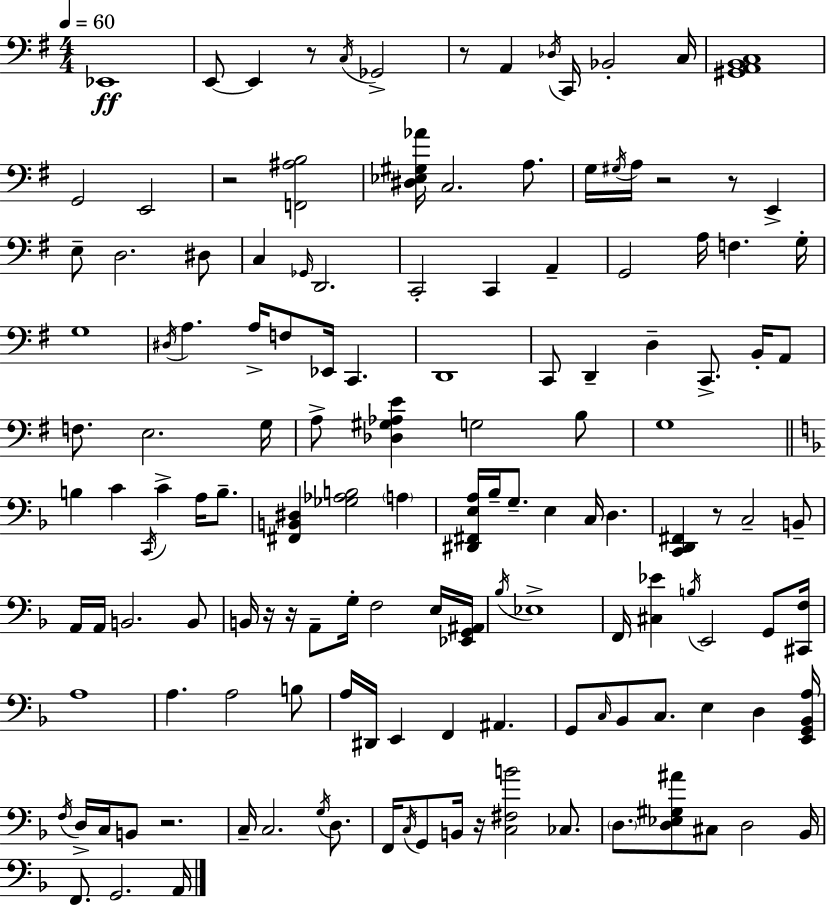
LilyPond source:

{
  \clef bass
  \numericTimeSignature
  \time 4/4
  \key e \minor
  \tempo 4 = 60
  ees,1\ff | e,8~ e,4 r8 \acciaccatura { c16 } ges,2-> | r8 a,4 \acciaccatura { des16 } c,16 bes,2-. c16 | <gis, a, b, c>1 | \break g,2 e,2 | r2 <f, ais b>2 | <dis ees gis aes'>16 c2. a8. | g16 \acciaccatura { gis16 } a16 r2 r8 e,4-> | \break e8-- d2. dis8 | c4 \grace { ges,16 } d,2. | c,2-. c,4 a,4-- | g,2 a16 f4. g16-. | \break g1 | \acciaccatura { dis16 } a4. a16-> f8 ees,16 c,4. | d,1 | c,8 d,4-- d4-- c,8.-> b,16-. a,8 | \break f8. e2. g16 | a8-> <des gis aes e'>4 g2 b8 | g1 | \bar "||" \break \key f \major b4 c'4 \acciaccatura { c,16 } c'4-> a16 b8.-- | <fis, b, dis>4 <ges aes b>2 \parenthesize a4 | <dis, fis, e a>16 bes16-- g8.-- e4 c16 d4. | <c, d, fis,>4 r8 c2-- b,8-- | \break a,16 a,16 b,2. b,8 | b,16 r16 r16 a,8-- g16-. f2 e16 <ees, g, ais,>16 | \acciaccatura { bes16 } ees1-> | f,16 <cis ees'>4 \acciaccatura { b16 } e,2 g,8 <cis, f>16 | \break a1 | a4. a2 b8 | a16 dis,16 e,4 f,4 ais,4. | g,8 \grace { c16 } bes,8 c8. e4 d4 <e, g, bes, a>16 | \break \acciaccatura { f16 } d16-> c16 b,8 r2. | c16-- c2. \acciaccatura { g16 } d8. | f,16 \acciaccatura { c16 } g,8 b,16 r16 <c fis b'>2 ces8. | \parenthesize d8. <d ees gis ais'>8 cis8 d2 bes,16 | \break f,8. g,2. a,16 | \bar "|."
}